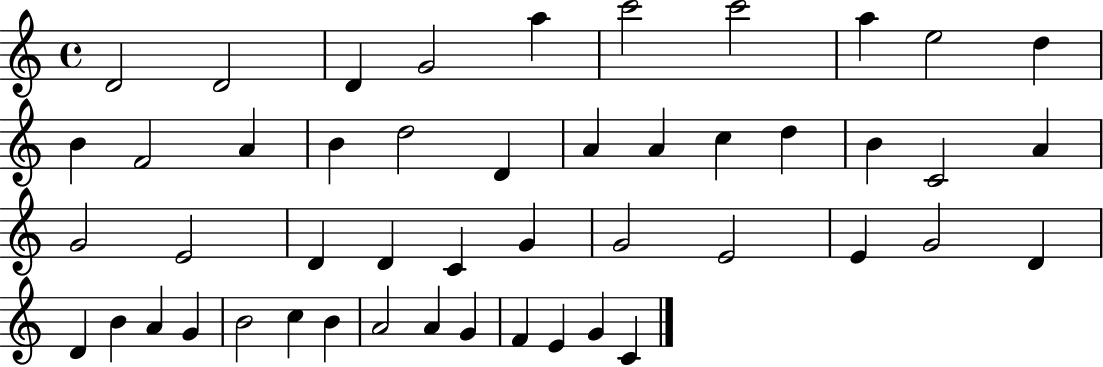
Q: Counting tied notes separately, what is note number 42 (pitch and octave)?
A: A4